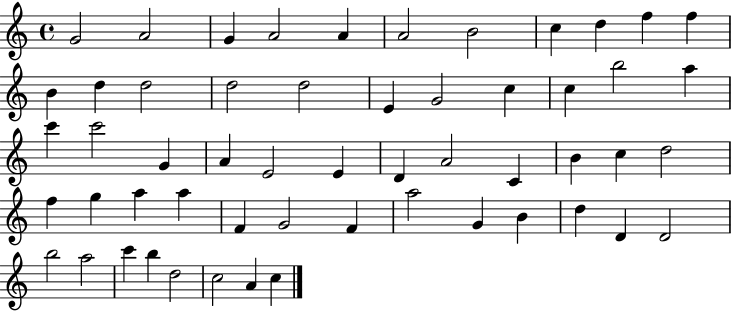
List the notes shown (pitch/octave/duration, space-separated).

G4/h A4/h G4/q A4/h A4/q A4/h B4/h C5/q D5/q F5/q F5/q B4/q D5/q D5/h D5/h D5/h E4/q G4/h C5/q C5/q B5/h A5/q C6/q C6/h G4/q A4/q E4/h E4/q D4/q A4/h C4/q B4/q C5/q D5/h F5/q G5/q A5/q A5/q F4/q G4/h F4/q A5/h G4/q B4/q D5/q D4/q D4/h B5/h A5/h C6/q B5/q D5/h C5/h A4/q C5/q